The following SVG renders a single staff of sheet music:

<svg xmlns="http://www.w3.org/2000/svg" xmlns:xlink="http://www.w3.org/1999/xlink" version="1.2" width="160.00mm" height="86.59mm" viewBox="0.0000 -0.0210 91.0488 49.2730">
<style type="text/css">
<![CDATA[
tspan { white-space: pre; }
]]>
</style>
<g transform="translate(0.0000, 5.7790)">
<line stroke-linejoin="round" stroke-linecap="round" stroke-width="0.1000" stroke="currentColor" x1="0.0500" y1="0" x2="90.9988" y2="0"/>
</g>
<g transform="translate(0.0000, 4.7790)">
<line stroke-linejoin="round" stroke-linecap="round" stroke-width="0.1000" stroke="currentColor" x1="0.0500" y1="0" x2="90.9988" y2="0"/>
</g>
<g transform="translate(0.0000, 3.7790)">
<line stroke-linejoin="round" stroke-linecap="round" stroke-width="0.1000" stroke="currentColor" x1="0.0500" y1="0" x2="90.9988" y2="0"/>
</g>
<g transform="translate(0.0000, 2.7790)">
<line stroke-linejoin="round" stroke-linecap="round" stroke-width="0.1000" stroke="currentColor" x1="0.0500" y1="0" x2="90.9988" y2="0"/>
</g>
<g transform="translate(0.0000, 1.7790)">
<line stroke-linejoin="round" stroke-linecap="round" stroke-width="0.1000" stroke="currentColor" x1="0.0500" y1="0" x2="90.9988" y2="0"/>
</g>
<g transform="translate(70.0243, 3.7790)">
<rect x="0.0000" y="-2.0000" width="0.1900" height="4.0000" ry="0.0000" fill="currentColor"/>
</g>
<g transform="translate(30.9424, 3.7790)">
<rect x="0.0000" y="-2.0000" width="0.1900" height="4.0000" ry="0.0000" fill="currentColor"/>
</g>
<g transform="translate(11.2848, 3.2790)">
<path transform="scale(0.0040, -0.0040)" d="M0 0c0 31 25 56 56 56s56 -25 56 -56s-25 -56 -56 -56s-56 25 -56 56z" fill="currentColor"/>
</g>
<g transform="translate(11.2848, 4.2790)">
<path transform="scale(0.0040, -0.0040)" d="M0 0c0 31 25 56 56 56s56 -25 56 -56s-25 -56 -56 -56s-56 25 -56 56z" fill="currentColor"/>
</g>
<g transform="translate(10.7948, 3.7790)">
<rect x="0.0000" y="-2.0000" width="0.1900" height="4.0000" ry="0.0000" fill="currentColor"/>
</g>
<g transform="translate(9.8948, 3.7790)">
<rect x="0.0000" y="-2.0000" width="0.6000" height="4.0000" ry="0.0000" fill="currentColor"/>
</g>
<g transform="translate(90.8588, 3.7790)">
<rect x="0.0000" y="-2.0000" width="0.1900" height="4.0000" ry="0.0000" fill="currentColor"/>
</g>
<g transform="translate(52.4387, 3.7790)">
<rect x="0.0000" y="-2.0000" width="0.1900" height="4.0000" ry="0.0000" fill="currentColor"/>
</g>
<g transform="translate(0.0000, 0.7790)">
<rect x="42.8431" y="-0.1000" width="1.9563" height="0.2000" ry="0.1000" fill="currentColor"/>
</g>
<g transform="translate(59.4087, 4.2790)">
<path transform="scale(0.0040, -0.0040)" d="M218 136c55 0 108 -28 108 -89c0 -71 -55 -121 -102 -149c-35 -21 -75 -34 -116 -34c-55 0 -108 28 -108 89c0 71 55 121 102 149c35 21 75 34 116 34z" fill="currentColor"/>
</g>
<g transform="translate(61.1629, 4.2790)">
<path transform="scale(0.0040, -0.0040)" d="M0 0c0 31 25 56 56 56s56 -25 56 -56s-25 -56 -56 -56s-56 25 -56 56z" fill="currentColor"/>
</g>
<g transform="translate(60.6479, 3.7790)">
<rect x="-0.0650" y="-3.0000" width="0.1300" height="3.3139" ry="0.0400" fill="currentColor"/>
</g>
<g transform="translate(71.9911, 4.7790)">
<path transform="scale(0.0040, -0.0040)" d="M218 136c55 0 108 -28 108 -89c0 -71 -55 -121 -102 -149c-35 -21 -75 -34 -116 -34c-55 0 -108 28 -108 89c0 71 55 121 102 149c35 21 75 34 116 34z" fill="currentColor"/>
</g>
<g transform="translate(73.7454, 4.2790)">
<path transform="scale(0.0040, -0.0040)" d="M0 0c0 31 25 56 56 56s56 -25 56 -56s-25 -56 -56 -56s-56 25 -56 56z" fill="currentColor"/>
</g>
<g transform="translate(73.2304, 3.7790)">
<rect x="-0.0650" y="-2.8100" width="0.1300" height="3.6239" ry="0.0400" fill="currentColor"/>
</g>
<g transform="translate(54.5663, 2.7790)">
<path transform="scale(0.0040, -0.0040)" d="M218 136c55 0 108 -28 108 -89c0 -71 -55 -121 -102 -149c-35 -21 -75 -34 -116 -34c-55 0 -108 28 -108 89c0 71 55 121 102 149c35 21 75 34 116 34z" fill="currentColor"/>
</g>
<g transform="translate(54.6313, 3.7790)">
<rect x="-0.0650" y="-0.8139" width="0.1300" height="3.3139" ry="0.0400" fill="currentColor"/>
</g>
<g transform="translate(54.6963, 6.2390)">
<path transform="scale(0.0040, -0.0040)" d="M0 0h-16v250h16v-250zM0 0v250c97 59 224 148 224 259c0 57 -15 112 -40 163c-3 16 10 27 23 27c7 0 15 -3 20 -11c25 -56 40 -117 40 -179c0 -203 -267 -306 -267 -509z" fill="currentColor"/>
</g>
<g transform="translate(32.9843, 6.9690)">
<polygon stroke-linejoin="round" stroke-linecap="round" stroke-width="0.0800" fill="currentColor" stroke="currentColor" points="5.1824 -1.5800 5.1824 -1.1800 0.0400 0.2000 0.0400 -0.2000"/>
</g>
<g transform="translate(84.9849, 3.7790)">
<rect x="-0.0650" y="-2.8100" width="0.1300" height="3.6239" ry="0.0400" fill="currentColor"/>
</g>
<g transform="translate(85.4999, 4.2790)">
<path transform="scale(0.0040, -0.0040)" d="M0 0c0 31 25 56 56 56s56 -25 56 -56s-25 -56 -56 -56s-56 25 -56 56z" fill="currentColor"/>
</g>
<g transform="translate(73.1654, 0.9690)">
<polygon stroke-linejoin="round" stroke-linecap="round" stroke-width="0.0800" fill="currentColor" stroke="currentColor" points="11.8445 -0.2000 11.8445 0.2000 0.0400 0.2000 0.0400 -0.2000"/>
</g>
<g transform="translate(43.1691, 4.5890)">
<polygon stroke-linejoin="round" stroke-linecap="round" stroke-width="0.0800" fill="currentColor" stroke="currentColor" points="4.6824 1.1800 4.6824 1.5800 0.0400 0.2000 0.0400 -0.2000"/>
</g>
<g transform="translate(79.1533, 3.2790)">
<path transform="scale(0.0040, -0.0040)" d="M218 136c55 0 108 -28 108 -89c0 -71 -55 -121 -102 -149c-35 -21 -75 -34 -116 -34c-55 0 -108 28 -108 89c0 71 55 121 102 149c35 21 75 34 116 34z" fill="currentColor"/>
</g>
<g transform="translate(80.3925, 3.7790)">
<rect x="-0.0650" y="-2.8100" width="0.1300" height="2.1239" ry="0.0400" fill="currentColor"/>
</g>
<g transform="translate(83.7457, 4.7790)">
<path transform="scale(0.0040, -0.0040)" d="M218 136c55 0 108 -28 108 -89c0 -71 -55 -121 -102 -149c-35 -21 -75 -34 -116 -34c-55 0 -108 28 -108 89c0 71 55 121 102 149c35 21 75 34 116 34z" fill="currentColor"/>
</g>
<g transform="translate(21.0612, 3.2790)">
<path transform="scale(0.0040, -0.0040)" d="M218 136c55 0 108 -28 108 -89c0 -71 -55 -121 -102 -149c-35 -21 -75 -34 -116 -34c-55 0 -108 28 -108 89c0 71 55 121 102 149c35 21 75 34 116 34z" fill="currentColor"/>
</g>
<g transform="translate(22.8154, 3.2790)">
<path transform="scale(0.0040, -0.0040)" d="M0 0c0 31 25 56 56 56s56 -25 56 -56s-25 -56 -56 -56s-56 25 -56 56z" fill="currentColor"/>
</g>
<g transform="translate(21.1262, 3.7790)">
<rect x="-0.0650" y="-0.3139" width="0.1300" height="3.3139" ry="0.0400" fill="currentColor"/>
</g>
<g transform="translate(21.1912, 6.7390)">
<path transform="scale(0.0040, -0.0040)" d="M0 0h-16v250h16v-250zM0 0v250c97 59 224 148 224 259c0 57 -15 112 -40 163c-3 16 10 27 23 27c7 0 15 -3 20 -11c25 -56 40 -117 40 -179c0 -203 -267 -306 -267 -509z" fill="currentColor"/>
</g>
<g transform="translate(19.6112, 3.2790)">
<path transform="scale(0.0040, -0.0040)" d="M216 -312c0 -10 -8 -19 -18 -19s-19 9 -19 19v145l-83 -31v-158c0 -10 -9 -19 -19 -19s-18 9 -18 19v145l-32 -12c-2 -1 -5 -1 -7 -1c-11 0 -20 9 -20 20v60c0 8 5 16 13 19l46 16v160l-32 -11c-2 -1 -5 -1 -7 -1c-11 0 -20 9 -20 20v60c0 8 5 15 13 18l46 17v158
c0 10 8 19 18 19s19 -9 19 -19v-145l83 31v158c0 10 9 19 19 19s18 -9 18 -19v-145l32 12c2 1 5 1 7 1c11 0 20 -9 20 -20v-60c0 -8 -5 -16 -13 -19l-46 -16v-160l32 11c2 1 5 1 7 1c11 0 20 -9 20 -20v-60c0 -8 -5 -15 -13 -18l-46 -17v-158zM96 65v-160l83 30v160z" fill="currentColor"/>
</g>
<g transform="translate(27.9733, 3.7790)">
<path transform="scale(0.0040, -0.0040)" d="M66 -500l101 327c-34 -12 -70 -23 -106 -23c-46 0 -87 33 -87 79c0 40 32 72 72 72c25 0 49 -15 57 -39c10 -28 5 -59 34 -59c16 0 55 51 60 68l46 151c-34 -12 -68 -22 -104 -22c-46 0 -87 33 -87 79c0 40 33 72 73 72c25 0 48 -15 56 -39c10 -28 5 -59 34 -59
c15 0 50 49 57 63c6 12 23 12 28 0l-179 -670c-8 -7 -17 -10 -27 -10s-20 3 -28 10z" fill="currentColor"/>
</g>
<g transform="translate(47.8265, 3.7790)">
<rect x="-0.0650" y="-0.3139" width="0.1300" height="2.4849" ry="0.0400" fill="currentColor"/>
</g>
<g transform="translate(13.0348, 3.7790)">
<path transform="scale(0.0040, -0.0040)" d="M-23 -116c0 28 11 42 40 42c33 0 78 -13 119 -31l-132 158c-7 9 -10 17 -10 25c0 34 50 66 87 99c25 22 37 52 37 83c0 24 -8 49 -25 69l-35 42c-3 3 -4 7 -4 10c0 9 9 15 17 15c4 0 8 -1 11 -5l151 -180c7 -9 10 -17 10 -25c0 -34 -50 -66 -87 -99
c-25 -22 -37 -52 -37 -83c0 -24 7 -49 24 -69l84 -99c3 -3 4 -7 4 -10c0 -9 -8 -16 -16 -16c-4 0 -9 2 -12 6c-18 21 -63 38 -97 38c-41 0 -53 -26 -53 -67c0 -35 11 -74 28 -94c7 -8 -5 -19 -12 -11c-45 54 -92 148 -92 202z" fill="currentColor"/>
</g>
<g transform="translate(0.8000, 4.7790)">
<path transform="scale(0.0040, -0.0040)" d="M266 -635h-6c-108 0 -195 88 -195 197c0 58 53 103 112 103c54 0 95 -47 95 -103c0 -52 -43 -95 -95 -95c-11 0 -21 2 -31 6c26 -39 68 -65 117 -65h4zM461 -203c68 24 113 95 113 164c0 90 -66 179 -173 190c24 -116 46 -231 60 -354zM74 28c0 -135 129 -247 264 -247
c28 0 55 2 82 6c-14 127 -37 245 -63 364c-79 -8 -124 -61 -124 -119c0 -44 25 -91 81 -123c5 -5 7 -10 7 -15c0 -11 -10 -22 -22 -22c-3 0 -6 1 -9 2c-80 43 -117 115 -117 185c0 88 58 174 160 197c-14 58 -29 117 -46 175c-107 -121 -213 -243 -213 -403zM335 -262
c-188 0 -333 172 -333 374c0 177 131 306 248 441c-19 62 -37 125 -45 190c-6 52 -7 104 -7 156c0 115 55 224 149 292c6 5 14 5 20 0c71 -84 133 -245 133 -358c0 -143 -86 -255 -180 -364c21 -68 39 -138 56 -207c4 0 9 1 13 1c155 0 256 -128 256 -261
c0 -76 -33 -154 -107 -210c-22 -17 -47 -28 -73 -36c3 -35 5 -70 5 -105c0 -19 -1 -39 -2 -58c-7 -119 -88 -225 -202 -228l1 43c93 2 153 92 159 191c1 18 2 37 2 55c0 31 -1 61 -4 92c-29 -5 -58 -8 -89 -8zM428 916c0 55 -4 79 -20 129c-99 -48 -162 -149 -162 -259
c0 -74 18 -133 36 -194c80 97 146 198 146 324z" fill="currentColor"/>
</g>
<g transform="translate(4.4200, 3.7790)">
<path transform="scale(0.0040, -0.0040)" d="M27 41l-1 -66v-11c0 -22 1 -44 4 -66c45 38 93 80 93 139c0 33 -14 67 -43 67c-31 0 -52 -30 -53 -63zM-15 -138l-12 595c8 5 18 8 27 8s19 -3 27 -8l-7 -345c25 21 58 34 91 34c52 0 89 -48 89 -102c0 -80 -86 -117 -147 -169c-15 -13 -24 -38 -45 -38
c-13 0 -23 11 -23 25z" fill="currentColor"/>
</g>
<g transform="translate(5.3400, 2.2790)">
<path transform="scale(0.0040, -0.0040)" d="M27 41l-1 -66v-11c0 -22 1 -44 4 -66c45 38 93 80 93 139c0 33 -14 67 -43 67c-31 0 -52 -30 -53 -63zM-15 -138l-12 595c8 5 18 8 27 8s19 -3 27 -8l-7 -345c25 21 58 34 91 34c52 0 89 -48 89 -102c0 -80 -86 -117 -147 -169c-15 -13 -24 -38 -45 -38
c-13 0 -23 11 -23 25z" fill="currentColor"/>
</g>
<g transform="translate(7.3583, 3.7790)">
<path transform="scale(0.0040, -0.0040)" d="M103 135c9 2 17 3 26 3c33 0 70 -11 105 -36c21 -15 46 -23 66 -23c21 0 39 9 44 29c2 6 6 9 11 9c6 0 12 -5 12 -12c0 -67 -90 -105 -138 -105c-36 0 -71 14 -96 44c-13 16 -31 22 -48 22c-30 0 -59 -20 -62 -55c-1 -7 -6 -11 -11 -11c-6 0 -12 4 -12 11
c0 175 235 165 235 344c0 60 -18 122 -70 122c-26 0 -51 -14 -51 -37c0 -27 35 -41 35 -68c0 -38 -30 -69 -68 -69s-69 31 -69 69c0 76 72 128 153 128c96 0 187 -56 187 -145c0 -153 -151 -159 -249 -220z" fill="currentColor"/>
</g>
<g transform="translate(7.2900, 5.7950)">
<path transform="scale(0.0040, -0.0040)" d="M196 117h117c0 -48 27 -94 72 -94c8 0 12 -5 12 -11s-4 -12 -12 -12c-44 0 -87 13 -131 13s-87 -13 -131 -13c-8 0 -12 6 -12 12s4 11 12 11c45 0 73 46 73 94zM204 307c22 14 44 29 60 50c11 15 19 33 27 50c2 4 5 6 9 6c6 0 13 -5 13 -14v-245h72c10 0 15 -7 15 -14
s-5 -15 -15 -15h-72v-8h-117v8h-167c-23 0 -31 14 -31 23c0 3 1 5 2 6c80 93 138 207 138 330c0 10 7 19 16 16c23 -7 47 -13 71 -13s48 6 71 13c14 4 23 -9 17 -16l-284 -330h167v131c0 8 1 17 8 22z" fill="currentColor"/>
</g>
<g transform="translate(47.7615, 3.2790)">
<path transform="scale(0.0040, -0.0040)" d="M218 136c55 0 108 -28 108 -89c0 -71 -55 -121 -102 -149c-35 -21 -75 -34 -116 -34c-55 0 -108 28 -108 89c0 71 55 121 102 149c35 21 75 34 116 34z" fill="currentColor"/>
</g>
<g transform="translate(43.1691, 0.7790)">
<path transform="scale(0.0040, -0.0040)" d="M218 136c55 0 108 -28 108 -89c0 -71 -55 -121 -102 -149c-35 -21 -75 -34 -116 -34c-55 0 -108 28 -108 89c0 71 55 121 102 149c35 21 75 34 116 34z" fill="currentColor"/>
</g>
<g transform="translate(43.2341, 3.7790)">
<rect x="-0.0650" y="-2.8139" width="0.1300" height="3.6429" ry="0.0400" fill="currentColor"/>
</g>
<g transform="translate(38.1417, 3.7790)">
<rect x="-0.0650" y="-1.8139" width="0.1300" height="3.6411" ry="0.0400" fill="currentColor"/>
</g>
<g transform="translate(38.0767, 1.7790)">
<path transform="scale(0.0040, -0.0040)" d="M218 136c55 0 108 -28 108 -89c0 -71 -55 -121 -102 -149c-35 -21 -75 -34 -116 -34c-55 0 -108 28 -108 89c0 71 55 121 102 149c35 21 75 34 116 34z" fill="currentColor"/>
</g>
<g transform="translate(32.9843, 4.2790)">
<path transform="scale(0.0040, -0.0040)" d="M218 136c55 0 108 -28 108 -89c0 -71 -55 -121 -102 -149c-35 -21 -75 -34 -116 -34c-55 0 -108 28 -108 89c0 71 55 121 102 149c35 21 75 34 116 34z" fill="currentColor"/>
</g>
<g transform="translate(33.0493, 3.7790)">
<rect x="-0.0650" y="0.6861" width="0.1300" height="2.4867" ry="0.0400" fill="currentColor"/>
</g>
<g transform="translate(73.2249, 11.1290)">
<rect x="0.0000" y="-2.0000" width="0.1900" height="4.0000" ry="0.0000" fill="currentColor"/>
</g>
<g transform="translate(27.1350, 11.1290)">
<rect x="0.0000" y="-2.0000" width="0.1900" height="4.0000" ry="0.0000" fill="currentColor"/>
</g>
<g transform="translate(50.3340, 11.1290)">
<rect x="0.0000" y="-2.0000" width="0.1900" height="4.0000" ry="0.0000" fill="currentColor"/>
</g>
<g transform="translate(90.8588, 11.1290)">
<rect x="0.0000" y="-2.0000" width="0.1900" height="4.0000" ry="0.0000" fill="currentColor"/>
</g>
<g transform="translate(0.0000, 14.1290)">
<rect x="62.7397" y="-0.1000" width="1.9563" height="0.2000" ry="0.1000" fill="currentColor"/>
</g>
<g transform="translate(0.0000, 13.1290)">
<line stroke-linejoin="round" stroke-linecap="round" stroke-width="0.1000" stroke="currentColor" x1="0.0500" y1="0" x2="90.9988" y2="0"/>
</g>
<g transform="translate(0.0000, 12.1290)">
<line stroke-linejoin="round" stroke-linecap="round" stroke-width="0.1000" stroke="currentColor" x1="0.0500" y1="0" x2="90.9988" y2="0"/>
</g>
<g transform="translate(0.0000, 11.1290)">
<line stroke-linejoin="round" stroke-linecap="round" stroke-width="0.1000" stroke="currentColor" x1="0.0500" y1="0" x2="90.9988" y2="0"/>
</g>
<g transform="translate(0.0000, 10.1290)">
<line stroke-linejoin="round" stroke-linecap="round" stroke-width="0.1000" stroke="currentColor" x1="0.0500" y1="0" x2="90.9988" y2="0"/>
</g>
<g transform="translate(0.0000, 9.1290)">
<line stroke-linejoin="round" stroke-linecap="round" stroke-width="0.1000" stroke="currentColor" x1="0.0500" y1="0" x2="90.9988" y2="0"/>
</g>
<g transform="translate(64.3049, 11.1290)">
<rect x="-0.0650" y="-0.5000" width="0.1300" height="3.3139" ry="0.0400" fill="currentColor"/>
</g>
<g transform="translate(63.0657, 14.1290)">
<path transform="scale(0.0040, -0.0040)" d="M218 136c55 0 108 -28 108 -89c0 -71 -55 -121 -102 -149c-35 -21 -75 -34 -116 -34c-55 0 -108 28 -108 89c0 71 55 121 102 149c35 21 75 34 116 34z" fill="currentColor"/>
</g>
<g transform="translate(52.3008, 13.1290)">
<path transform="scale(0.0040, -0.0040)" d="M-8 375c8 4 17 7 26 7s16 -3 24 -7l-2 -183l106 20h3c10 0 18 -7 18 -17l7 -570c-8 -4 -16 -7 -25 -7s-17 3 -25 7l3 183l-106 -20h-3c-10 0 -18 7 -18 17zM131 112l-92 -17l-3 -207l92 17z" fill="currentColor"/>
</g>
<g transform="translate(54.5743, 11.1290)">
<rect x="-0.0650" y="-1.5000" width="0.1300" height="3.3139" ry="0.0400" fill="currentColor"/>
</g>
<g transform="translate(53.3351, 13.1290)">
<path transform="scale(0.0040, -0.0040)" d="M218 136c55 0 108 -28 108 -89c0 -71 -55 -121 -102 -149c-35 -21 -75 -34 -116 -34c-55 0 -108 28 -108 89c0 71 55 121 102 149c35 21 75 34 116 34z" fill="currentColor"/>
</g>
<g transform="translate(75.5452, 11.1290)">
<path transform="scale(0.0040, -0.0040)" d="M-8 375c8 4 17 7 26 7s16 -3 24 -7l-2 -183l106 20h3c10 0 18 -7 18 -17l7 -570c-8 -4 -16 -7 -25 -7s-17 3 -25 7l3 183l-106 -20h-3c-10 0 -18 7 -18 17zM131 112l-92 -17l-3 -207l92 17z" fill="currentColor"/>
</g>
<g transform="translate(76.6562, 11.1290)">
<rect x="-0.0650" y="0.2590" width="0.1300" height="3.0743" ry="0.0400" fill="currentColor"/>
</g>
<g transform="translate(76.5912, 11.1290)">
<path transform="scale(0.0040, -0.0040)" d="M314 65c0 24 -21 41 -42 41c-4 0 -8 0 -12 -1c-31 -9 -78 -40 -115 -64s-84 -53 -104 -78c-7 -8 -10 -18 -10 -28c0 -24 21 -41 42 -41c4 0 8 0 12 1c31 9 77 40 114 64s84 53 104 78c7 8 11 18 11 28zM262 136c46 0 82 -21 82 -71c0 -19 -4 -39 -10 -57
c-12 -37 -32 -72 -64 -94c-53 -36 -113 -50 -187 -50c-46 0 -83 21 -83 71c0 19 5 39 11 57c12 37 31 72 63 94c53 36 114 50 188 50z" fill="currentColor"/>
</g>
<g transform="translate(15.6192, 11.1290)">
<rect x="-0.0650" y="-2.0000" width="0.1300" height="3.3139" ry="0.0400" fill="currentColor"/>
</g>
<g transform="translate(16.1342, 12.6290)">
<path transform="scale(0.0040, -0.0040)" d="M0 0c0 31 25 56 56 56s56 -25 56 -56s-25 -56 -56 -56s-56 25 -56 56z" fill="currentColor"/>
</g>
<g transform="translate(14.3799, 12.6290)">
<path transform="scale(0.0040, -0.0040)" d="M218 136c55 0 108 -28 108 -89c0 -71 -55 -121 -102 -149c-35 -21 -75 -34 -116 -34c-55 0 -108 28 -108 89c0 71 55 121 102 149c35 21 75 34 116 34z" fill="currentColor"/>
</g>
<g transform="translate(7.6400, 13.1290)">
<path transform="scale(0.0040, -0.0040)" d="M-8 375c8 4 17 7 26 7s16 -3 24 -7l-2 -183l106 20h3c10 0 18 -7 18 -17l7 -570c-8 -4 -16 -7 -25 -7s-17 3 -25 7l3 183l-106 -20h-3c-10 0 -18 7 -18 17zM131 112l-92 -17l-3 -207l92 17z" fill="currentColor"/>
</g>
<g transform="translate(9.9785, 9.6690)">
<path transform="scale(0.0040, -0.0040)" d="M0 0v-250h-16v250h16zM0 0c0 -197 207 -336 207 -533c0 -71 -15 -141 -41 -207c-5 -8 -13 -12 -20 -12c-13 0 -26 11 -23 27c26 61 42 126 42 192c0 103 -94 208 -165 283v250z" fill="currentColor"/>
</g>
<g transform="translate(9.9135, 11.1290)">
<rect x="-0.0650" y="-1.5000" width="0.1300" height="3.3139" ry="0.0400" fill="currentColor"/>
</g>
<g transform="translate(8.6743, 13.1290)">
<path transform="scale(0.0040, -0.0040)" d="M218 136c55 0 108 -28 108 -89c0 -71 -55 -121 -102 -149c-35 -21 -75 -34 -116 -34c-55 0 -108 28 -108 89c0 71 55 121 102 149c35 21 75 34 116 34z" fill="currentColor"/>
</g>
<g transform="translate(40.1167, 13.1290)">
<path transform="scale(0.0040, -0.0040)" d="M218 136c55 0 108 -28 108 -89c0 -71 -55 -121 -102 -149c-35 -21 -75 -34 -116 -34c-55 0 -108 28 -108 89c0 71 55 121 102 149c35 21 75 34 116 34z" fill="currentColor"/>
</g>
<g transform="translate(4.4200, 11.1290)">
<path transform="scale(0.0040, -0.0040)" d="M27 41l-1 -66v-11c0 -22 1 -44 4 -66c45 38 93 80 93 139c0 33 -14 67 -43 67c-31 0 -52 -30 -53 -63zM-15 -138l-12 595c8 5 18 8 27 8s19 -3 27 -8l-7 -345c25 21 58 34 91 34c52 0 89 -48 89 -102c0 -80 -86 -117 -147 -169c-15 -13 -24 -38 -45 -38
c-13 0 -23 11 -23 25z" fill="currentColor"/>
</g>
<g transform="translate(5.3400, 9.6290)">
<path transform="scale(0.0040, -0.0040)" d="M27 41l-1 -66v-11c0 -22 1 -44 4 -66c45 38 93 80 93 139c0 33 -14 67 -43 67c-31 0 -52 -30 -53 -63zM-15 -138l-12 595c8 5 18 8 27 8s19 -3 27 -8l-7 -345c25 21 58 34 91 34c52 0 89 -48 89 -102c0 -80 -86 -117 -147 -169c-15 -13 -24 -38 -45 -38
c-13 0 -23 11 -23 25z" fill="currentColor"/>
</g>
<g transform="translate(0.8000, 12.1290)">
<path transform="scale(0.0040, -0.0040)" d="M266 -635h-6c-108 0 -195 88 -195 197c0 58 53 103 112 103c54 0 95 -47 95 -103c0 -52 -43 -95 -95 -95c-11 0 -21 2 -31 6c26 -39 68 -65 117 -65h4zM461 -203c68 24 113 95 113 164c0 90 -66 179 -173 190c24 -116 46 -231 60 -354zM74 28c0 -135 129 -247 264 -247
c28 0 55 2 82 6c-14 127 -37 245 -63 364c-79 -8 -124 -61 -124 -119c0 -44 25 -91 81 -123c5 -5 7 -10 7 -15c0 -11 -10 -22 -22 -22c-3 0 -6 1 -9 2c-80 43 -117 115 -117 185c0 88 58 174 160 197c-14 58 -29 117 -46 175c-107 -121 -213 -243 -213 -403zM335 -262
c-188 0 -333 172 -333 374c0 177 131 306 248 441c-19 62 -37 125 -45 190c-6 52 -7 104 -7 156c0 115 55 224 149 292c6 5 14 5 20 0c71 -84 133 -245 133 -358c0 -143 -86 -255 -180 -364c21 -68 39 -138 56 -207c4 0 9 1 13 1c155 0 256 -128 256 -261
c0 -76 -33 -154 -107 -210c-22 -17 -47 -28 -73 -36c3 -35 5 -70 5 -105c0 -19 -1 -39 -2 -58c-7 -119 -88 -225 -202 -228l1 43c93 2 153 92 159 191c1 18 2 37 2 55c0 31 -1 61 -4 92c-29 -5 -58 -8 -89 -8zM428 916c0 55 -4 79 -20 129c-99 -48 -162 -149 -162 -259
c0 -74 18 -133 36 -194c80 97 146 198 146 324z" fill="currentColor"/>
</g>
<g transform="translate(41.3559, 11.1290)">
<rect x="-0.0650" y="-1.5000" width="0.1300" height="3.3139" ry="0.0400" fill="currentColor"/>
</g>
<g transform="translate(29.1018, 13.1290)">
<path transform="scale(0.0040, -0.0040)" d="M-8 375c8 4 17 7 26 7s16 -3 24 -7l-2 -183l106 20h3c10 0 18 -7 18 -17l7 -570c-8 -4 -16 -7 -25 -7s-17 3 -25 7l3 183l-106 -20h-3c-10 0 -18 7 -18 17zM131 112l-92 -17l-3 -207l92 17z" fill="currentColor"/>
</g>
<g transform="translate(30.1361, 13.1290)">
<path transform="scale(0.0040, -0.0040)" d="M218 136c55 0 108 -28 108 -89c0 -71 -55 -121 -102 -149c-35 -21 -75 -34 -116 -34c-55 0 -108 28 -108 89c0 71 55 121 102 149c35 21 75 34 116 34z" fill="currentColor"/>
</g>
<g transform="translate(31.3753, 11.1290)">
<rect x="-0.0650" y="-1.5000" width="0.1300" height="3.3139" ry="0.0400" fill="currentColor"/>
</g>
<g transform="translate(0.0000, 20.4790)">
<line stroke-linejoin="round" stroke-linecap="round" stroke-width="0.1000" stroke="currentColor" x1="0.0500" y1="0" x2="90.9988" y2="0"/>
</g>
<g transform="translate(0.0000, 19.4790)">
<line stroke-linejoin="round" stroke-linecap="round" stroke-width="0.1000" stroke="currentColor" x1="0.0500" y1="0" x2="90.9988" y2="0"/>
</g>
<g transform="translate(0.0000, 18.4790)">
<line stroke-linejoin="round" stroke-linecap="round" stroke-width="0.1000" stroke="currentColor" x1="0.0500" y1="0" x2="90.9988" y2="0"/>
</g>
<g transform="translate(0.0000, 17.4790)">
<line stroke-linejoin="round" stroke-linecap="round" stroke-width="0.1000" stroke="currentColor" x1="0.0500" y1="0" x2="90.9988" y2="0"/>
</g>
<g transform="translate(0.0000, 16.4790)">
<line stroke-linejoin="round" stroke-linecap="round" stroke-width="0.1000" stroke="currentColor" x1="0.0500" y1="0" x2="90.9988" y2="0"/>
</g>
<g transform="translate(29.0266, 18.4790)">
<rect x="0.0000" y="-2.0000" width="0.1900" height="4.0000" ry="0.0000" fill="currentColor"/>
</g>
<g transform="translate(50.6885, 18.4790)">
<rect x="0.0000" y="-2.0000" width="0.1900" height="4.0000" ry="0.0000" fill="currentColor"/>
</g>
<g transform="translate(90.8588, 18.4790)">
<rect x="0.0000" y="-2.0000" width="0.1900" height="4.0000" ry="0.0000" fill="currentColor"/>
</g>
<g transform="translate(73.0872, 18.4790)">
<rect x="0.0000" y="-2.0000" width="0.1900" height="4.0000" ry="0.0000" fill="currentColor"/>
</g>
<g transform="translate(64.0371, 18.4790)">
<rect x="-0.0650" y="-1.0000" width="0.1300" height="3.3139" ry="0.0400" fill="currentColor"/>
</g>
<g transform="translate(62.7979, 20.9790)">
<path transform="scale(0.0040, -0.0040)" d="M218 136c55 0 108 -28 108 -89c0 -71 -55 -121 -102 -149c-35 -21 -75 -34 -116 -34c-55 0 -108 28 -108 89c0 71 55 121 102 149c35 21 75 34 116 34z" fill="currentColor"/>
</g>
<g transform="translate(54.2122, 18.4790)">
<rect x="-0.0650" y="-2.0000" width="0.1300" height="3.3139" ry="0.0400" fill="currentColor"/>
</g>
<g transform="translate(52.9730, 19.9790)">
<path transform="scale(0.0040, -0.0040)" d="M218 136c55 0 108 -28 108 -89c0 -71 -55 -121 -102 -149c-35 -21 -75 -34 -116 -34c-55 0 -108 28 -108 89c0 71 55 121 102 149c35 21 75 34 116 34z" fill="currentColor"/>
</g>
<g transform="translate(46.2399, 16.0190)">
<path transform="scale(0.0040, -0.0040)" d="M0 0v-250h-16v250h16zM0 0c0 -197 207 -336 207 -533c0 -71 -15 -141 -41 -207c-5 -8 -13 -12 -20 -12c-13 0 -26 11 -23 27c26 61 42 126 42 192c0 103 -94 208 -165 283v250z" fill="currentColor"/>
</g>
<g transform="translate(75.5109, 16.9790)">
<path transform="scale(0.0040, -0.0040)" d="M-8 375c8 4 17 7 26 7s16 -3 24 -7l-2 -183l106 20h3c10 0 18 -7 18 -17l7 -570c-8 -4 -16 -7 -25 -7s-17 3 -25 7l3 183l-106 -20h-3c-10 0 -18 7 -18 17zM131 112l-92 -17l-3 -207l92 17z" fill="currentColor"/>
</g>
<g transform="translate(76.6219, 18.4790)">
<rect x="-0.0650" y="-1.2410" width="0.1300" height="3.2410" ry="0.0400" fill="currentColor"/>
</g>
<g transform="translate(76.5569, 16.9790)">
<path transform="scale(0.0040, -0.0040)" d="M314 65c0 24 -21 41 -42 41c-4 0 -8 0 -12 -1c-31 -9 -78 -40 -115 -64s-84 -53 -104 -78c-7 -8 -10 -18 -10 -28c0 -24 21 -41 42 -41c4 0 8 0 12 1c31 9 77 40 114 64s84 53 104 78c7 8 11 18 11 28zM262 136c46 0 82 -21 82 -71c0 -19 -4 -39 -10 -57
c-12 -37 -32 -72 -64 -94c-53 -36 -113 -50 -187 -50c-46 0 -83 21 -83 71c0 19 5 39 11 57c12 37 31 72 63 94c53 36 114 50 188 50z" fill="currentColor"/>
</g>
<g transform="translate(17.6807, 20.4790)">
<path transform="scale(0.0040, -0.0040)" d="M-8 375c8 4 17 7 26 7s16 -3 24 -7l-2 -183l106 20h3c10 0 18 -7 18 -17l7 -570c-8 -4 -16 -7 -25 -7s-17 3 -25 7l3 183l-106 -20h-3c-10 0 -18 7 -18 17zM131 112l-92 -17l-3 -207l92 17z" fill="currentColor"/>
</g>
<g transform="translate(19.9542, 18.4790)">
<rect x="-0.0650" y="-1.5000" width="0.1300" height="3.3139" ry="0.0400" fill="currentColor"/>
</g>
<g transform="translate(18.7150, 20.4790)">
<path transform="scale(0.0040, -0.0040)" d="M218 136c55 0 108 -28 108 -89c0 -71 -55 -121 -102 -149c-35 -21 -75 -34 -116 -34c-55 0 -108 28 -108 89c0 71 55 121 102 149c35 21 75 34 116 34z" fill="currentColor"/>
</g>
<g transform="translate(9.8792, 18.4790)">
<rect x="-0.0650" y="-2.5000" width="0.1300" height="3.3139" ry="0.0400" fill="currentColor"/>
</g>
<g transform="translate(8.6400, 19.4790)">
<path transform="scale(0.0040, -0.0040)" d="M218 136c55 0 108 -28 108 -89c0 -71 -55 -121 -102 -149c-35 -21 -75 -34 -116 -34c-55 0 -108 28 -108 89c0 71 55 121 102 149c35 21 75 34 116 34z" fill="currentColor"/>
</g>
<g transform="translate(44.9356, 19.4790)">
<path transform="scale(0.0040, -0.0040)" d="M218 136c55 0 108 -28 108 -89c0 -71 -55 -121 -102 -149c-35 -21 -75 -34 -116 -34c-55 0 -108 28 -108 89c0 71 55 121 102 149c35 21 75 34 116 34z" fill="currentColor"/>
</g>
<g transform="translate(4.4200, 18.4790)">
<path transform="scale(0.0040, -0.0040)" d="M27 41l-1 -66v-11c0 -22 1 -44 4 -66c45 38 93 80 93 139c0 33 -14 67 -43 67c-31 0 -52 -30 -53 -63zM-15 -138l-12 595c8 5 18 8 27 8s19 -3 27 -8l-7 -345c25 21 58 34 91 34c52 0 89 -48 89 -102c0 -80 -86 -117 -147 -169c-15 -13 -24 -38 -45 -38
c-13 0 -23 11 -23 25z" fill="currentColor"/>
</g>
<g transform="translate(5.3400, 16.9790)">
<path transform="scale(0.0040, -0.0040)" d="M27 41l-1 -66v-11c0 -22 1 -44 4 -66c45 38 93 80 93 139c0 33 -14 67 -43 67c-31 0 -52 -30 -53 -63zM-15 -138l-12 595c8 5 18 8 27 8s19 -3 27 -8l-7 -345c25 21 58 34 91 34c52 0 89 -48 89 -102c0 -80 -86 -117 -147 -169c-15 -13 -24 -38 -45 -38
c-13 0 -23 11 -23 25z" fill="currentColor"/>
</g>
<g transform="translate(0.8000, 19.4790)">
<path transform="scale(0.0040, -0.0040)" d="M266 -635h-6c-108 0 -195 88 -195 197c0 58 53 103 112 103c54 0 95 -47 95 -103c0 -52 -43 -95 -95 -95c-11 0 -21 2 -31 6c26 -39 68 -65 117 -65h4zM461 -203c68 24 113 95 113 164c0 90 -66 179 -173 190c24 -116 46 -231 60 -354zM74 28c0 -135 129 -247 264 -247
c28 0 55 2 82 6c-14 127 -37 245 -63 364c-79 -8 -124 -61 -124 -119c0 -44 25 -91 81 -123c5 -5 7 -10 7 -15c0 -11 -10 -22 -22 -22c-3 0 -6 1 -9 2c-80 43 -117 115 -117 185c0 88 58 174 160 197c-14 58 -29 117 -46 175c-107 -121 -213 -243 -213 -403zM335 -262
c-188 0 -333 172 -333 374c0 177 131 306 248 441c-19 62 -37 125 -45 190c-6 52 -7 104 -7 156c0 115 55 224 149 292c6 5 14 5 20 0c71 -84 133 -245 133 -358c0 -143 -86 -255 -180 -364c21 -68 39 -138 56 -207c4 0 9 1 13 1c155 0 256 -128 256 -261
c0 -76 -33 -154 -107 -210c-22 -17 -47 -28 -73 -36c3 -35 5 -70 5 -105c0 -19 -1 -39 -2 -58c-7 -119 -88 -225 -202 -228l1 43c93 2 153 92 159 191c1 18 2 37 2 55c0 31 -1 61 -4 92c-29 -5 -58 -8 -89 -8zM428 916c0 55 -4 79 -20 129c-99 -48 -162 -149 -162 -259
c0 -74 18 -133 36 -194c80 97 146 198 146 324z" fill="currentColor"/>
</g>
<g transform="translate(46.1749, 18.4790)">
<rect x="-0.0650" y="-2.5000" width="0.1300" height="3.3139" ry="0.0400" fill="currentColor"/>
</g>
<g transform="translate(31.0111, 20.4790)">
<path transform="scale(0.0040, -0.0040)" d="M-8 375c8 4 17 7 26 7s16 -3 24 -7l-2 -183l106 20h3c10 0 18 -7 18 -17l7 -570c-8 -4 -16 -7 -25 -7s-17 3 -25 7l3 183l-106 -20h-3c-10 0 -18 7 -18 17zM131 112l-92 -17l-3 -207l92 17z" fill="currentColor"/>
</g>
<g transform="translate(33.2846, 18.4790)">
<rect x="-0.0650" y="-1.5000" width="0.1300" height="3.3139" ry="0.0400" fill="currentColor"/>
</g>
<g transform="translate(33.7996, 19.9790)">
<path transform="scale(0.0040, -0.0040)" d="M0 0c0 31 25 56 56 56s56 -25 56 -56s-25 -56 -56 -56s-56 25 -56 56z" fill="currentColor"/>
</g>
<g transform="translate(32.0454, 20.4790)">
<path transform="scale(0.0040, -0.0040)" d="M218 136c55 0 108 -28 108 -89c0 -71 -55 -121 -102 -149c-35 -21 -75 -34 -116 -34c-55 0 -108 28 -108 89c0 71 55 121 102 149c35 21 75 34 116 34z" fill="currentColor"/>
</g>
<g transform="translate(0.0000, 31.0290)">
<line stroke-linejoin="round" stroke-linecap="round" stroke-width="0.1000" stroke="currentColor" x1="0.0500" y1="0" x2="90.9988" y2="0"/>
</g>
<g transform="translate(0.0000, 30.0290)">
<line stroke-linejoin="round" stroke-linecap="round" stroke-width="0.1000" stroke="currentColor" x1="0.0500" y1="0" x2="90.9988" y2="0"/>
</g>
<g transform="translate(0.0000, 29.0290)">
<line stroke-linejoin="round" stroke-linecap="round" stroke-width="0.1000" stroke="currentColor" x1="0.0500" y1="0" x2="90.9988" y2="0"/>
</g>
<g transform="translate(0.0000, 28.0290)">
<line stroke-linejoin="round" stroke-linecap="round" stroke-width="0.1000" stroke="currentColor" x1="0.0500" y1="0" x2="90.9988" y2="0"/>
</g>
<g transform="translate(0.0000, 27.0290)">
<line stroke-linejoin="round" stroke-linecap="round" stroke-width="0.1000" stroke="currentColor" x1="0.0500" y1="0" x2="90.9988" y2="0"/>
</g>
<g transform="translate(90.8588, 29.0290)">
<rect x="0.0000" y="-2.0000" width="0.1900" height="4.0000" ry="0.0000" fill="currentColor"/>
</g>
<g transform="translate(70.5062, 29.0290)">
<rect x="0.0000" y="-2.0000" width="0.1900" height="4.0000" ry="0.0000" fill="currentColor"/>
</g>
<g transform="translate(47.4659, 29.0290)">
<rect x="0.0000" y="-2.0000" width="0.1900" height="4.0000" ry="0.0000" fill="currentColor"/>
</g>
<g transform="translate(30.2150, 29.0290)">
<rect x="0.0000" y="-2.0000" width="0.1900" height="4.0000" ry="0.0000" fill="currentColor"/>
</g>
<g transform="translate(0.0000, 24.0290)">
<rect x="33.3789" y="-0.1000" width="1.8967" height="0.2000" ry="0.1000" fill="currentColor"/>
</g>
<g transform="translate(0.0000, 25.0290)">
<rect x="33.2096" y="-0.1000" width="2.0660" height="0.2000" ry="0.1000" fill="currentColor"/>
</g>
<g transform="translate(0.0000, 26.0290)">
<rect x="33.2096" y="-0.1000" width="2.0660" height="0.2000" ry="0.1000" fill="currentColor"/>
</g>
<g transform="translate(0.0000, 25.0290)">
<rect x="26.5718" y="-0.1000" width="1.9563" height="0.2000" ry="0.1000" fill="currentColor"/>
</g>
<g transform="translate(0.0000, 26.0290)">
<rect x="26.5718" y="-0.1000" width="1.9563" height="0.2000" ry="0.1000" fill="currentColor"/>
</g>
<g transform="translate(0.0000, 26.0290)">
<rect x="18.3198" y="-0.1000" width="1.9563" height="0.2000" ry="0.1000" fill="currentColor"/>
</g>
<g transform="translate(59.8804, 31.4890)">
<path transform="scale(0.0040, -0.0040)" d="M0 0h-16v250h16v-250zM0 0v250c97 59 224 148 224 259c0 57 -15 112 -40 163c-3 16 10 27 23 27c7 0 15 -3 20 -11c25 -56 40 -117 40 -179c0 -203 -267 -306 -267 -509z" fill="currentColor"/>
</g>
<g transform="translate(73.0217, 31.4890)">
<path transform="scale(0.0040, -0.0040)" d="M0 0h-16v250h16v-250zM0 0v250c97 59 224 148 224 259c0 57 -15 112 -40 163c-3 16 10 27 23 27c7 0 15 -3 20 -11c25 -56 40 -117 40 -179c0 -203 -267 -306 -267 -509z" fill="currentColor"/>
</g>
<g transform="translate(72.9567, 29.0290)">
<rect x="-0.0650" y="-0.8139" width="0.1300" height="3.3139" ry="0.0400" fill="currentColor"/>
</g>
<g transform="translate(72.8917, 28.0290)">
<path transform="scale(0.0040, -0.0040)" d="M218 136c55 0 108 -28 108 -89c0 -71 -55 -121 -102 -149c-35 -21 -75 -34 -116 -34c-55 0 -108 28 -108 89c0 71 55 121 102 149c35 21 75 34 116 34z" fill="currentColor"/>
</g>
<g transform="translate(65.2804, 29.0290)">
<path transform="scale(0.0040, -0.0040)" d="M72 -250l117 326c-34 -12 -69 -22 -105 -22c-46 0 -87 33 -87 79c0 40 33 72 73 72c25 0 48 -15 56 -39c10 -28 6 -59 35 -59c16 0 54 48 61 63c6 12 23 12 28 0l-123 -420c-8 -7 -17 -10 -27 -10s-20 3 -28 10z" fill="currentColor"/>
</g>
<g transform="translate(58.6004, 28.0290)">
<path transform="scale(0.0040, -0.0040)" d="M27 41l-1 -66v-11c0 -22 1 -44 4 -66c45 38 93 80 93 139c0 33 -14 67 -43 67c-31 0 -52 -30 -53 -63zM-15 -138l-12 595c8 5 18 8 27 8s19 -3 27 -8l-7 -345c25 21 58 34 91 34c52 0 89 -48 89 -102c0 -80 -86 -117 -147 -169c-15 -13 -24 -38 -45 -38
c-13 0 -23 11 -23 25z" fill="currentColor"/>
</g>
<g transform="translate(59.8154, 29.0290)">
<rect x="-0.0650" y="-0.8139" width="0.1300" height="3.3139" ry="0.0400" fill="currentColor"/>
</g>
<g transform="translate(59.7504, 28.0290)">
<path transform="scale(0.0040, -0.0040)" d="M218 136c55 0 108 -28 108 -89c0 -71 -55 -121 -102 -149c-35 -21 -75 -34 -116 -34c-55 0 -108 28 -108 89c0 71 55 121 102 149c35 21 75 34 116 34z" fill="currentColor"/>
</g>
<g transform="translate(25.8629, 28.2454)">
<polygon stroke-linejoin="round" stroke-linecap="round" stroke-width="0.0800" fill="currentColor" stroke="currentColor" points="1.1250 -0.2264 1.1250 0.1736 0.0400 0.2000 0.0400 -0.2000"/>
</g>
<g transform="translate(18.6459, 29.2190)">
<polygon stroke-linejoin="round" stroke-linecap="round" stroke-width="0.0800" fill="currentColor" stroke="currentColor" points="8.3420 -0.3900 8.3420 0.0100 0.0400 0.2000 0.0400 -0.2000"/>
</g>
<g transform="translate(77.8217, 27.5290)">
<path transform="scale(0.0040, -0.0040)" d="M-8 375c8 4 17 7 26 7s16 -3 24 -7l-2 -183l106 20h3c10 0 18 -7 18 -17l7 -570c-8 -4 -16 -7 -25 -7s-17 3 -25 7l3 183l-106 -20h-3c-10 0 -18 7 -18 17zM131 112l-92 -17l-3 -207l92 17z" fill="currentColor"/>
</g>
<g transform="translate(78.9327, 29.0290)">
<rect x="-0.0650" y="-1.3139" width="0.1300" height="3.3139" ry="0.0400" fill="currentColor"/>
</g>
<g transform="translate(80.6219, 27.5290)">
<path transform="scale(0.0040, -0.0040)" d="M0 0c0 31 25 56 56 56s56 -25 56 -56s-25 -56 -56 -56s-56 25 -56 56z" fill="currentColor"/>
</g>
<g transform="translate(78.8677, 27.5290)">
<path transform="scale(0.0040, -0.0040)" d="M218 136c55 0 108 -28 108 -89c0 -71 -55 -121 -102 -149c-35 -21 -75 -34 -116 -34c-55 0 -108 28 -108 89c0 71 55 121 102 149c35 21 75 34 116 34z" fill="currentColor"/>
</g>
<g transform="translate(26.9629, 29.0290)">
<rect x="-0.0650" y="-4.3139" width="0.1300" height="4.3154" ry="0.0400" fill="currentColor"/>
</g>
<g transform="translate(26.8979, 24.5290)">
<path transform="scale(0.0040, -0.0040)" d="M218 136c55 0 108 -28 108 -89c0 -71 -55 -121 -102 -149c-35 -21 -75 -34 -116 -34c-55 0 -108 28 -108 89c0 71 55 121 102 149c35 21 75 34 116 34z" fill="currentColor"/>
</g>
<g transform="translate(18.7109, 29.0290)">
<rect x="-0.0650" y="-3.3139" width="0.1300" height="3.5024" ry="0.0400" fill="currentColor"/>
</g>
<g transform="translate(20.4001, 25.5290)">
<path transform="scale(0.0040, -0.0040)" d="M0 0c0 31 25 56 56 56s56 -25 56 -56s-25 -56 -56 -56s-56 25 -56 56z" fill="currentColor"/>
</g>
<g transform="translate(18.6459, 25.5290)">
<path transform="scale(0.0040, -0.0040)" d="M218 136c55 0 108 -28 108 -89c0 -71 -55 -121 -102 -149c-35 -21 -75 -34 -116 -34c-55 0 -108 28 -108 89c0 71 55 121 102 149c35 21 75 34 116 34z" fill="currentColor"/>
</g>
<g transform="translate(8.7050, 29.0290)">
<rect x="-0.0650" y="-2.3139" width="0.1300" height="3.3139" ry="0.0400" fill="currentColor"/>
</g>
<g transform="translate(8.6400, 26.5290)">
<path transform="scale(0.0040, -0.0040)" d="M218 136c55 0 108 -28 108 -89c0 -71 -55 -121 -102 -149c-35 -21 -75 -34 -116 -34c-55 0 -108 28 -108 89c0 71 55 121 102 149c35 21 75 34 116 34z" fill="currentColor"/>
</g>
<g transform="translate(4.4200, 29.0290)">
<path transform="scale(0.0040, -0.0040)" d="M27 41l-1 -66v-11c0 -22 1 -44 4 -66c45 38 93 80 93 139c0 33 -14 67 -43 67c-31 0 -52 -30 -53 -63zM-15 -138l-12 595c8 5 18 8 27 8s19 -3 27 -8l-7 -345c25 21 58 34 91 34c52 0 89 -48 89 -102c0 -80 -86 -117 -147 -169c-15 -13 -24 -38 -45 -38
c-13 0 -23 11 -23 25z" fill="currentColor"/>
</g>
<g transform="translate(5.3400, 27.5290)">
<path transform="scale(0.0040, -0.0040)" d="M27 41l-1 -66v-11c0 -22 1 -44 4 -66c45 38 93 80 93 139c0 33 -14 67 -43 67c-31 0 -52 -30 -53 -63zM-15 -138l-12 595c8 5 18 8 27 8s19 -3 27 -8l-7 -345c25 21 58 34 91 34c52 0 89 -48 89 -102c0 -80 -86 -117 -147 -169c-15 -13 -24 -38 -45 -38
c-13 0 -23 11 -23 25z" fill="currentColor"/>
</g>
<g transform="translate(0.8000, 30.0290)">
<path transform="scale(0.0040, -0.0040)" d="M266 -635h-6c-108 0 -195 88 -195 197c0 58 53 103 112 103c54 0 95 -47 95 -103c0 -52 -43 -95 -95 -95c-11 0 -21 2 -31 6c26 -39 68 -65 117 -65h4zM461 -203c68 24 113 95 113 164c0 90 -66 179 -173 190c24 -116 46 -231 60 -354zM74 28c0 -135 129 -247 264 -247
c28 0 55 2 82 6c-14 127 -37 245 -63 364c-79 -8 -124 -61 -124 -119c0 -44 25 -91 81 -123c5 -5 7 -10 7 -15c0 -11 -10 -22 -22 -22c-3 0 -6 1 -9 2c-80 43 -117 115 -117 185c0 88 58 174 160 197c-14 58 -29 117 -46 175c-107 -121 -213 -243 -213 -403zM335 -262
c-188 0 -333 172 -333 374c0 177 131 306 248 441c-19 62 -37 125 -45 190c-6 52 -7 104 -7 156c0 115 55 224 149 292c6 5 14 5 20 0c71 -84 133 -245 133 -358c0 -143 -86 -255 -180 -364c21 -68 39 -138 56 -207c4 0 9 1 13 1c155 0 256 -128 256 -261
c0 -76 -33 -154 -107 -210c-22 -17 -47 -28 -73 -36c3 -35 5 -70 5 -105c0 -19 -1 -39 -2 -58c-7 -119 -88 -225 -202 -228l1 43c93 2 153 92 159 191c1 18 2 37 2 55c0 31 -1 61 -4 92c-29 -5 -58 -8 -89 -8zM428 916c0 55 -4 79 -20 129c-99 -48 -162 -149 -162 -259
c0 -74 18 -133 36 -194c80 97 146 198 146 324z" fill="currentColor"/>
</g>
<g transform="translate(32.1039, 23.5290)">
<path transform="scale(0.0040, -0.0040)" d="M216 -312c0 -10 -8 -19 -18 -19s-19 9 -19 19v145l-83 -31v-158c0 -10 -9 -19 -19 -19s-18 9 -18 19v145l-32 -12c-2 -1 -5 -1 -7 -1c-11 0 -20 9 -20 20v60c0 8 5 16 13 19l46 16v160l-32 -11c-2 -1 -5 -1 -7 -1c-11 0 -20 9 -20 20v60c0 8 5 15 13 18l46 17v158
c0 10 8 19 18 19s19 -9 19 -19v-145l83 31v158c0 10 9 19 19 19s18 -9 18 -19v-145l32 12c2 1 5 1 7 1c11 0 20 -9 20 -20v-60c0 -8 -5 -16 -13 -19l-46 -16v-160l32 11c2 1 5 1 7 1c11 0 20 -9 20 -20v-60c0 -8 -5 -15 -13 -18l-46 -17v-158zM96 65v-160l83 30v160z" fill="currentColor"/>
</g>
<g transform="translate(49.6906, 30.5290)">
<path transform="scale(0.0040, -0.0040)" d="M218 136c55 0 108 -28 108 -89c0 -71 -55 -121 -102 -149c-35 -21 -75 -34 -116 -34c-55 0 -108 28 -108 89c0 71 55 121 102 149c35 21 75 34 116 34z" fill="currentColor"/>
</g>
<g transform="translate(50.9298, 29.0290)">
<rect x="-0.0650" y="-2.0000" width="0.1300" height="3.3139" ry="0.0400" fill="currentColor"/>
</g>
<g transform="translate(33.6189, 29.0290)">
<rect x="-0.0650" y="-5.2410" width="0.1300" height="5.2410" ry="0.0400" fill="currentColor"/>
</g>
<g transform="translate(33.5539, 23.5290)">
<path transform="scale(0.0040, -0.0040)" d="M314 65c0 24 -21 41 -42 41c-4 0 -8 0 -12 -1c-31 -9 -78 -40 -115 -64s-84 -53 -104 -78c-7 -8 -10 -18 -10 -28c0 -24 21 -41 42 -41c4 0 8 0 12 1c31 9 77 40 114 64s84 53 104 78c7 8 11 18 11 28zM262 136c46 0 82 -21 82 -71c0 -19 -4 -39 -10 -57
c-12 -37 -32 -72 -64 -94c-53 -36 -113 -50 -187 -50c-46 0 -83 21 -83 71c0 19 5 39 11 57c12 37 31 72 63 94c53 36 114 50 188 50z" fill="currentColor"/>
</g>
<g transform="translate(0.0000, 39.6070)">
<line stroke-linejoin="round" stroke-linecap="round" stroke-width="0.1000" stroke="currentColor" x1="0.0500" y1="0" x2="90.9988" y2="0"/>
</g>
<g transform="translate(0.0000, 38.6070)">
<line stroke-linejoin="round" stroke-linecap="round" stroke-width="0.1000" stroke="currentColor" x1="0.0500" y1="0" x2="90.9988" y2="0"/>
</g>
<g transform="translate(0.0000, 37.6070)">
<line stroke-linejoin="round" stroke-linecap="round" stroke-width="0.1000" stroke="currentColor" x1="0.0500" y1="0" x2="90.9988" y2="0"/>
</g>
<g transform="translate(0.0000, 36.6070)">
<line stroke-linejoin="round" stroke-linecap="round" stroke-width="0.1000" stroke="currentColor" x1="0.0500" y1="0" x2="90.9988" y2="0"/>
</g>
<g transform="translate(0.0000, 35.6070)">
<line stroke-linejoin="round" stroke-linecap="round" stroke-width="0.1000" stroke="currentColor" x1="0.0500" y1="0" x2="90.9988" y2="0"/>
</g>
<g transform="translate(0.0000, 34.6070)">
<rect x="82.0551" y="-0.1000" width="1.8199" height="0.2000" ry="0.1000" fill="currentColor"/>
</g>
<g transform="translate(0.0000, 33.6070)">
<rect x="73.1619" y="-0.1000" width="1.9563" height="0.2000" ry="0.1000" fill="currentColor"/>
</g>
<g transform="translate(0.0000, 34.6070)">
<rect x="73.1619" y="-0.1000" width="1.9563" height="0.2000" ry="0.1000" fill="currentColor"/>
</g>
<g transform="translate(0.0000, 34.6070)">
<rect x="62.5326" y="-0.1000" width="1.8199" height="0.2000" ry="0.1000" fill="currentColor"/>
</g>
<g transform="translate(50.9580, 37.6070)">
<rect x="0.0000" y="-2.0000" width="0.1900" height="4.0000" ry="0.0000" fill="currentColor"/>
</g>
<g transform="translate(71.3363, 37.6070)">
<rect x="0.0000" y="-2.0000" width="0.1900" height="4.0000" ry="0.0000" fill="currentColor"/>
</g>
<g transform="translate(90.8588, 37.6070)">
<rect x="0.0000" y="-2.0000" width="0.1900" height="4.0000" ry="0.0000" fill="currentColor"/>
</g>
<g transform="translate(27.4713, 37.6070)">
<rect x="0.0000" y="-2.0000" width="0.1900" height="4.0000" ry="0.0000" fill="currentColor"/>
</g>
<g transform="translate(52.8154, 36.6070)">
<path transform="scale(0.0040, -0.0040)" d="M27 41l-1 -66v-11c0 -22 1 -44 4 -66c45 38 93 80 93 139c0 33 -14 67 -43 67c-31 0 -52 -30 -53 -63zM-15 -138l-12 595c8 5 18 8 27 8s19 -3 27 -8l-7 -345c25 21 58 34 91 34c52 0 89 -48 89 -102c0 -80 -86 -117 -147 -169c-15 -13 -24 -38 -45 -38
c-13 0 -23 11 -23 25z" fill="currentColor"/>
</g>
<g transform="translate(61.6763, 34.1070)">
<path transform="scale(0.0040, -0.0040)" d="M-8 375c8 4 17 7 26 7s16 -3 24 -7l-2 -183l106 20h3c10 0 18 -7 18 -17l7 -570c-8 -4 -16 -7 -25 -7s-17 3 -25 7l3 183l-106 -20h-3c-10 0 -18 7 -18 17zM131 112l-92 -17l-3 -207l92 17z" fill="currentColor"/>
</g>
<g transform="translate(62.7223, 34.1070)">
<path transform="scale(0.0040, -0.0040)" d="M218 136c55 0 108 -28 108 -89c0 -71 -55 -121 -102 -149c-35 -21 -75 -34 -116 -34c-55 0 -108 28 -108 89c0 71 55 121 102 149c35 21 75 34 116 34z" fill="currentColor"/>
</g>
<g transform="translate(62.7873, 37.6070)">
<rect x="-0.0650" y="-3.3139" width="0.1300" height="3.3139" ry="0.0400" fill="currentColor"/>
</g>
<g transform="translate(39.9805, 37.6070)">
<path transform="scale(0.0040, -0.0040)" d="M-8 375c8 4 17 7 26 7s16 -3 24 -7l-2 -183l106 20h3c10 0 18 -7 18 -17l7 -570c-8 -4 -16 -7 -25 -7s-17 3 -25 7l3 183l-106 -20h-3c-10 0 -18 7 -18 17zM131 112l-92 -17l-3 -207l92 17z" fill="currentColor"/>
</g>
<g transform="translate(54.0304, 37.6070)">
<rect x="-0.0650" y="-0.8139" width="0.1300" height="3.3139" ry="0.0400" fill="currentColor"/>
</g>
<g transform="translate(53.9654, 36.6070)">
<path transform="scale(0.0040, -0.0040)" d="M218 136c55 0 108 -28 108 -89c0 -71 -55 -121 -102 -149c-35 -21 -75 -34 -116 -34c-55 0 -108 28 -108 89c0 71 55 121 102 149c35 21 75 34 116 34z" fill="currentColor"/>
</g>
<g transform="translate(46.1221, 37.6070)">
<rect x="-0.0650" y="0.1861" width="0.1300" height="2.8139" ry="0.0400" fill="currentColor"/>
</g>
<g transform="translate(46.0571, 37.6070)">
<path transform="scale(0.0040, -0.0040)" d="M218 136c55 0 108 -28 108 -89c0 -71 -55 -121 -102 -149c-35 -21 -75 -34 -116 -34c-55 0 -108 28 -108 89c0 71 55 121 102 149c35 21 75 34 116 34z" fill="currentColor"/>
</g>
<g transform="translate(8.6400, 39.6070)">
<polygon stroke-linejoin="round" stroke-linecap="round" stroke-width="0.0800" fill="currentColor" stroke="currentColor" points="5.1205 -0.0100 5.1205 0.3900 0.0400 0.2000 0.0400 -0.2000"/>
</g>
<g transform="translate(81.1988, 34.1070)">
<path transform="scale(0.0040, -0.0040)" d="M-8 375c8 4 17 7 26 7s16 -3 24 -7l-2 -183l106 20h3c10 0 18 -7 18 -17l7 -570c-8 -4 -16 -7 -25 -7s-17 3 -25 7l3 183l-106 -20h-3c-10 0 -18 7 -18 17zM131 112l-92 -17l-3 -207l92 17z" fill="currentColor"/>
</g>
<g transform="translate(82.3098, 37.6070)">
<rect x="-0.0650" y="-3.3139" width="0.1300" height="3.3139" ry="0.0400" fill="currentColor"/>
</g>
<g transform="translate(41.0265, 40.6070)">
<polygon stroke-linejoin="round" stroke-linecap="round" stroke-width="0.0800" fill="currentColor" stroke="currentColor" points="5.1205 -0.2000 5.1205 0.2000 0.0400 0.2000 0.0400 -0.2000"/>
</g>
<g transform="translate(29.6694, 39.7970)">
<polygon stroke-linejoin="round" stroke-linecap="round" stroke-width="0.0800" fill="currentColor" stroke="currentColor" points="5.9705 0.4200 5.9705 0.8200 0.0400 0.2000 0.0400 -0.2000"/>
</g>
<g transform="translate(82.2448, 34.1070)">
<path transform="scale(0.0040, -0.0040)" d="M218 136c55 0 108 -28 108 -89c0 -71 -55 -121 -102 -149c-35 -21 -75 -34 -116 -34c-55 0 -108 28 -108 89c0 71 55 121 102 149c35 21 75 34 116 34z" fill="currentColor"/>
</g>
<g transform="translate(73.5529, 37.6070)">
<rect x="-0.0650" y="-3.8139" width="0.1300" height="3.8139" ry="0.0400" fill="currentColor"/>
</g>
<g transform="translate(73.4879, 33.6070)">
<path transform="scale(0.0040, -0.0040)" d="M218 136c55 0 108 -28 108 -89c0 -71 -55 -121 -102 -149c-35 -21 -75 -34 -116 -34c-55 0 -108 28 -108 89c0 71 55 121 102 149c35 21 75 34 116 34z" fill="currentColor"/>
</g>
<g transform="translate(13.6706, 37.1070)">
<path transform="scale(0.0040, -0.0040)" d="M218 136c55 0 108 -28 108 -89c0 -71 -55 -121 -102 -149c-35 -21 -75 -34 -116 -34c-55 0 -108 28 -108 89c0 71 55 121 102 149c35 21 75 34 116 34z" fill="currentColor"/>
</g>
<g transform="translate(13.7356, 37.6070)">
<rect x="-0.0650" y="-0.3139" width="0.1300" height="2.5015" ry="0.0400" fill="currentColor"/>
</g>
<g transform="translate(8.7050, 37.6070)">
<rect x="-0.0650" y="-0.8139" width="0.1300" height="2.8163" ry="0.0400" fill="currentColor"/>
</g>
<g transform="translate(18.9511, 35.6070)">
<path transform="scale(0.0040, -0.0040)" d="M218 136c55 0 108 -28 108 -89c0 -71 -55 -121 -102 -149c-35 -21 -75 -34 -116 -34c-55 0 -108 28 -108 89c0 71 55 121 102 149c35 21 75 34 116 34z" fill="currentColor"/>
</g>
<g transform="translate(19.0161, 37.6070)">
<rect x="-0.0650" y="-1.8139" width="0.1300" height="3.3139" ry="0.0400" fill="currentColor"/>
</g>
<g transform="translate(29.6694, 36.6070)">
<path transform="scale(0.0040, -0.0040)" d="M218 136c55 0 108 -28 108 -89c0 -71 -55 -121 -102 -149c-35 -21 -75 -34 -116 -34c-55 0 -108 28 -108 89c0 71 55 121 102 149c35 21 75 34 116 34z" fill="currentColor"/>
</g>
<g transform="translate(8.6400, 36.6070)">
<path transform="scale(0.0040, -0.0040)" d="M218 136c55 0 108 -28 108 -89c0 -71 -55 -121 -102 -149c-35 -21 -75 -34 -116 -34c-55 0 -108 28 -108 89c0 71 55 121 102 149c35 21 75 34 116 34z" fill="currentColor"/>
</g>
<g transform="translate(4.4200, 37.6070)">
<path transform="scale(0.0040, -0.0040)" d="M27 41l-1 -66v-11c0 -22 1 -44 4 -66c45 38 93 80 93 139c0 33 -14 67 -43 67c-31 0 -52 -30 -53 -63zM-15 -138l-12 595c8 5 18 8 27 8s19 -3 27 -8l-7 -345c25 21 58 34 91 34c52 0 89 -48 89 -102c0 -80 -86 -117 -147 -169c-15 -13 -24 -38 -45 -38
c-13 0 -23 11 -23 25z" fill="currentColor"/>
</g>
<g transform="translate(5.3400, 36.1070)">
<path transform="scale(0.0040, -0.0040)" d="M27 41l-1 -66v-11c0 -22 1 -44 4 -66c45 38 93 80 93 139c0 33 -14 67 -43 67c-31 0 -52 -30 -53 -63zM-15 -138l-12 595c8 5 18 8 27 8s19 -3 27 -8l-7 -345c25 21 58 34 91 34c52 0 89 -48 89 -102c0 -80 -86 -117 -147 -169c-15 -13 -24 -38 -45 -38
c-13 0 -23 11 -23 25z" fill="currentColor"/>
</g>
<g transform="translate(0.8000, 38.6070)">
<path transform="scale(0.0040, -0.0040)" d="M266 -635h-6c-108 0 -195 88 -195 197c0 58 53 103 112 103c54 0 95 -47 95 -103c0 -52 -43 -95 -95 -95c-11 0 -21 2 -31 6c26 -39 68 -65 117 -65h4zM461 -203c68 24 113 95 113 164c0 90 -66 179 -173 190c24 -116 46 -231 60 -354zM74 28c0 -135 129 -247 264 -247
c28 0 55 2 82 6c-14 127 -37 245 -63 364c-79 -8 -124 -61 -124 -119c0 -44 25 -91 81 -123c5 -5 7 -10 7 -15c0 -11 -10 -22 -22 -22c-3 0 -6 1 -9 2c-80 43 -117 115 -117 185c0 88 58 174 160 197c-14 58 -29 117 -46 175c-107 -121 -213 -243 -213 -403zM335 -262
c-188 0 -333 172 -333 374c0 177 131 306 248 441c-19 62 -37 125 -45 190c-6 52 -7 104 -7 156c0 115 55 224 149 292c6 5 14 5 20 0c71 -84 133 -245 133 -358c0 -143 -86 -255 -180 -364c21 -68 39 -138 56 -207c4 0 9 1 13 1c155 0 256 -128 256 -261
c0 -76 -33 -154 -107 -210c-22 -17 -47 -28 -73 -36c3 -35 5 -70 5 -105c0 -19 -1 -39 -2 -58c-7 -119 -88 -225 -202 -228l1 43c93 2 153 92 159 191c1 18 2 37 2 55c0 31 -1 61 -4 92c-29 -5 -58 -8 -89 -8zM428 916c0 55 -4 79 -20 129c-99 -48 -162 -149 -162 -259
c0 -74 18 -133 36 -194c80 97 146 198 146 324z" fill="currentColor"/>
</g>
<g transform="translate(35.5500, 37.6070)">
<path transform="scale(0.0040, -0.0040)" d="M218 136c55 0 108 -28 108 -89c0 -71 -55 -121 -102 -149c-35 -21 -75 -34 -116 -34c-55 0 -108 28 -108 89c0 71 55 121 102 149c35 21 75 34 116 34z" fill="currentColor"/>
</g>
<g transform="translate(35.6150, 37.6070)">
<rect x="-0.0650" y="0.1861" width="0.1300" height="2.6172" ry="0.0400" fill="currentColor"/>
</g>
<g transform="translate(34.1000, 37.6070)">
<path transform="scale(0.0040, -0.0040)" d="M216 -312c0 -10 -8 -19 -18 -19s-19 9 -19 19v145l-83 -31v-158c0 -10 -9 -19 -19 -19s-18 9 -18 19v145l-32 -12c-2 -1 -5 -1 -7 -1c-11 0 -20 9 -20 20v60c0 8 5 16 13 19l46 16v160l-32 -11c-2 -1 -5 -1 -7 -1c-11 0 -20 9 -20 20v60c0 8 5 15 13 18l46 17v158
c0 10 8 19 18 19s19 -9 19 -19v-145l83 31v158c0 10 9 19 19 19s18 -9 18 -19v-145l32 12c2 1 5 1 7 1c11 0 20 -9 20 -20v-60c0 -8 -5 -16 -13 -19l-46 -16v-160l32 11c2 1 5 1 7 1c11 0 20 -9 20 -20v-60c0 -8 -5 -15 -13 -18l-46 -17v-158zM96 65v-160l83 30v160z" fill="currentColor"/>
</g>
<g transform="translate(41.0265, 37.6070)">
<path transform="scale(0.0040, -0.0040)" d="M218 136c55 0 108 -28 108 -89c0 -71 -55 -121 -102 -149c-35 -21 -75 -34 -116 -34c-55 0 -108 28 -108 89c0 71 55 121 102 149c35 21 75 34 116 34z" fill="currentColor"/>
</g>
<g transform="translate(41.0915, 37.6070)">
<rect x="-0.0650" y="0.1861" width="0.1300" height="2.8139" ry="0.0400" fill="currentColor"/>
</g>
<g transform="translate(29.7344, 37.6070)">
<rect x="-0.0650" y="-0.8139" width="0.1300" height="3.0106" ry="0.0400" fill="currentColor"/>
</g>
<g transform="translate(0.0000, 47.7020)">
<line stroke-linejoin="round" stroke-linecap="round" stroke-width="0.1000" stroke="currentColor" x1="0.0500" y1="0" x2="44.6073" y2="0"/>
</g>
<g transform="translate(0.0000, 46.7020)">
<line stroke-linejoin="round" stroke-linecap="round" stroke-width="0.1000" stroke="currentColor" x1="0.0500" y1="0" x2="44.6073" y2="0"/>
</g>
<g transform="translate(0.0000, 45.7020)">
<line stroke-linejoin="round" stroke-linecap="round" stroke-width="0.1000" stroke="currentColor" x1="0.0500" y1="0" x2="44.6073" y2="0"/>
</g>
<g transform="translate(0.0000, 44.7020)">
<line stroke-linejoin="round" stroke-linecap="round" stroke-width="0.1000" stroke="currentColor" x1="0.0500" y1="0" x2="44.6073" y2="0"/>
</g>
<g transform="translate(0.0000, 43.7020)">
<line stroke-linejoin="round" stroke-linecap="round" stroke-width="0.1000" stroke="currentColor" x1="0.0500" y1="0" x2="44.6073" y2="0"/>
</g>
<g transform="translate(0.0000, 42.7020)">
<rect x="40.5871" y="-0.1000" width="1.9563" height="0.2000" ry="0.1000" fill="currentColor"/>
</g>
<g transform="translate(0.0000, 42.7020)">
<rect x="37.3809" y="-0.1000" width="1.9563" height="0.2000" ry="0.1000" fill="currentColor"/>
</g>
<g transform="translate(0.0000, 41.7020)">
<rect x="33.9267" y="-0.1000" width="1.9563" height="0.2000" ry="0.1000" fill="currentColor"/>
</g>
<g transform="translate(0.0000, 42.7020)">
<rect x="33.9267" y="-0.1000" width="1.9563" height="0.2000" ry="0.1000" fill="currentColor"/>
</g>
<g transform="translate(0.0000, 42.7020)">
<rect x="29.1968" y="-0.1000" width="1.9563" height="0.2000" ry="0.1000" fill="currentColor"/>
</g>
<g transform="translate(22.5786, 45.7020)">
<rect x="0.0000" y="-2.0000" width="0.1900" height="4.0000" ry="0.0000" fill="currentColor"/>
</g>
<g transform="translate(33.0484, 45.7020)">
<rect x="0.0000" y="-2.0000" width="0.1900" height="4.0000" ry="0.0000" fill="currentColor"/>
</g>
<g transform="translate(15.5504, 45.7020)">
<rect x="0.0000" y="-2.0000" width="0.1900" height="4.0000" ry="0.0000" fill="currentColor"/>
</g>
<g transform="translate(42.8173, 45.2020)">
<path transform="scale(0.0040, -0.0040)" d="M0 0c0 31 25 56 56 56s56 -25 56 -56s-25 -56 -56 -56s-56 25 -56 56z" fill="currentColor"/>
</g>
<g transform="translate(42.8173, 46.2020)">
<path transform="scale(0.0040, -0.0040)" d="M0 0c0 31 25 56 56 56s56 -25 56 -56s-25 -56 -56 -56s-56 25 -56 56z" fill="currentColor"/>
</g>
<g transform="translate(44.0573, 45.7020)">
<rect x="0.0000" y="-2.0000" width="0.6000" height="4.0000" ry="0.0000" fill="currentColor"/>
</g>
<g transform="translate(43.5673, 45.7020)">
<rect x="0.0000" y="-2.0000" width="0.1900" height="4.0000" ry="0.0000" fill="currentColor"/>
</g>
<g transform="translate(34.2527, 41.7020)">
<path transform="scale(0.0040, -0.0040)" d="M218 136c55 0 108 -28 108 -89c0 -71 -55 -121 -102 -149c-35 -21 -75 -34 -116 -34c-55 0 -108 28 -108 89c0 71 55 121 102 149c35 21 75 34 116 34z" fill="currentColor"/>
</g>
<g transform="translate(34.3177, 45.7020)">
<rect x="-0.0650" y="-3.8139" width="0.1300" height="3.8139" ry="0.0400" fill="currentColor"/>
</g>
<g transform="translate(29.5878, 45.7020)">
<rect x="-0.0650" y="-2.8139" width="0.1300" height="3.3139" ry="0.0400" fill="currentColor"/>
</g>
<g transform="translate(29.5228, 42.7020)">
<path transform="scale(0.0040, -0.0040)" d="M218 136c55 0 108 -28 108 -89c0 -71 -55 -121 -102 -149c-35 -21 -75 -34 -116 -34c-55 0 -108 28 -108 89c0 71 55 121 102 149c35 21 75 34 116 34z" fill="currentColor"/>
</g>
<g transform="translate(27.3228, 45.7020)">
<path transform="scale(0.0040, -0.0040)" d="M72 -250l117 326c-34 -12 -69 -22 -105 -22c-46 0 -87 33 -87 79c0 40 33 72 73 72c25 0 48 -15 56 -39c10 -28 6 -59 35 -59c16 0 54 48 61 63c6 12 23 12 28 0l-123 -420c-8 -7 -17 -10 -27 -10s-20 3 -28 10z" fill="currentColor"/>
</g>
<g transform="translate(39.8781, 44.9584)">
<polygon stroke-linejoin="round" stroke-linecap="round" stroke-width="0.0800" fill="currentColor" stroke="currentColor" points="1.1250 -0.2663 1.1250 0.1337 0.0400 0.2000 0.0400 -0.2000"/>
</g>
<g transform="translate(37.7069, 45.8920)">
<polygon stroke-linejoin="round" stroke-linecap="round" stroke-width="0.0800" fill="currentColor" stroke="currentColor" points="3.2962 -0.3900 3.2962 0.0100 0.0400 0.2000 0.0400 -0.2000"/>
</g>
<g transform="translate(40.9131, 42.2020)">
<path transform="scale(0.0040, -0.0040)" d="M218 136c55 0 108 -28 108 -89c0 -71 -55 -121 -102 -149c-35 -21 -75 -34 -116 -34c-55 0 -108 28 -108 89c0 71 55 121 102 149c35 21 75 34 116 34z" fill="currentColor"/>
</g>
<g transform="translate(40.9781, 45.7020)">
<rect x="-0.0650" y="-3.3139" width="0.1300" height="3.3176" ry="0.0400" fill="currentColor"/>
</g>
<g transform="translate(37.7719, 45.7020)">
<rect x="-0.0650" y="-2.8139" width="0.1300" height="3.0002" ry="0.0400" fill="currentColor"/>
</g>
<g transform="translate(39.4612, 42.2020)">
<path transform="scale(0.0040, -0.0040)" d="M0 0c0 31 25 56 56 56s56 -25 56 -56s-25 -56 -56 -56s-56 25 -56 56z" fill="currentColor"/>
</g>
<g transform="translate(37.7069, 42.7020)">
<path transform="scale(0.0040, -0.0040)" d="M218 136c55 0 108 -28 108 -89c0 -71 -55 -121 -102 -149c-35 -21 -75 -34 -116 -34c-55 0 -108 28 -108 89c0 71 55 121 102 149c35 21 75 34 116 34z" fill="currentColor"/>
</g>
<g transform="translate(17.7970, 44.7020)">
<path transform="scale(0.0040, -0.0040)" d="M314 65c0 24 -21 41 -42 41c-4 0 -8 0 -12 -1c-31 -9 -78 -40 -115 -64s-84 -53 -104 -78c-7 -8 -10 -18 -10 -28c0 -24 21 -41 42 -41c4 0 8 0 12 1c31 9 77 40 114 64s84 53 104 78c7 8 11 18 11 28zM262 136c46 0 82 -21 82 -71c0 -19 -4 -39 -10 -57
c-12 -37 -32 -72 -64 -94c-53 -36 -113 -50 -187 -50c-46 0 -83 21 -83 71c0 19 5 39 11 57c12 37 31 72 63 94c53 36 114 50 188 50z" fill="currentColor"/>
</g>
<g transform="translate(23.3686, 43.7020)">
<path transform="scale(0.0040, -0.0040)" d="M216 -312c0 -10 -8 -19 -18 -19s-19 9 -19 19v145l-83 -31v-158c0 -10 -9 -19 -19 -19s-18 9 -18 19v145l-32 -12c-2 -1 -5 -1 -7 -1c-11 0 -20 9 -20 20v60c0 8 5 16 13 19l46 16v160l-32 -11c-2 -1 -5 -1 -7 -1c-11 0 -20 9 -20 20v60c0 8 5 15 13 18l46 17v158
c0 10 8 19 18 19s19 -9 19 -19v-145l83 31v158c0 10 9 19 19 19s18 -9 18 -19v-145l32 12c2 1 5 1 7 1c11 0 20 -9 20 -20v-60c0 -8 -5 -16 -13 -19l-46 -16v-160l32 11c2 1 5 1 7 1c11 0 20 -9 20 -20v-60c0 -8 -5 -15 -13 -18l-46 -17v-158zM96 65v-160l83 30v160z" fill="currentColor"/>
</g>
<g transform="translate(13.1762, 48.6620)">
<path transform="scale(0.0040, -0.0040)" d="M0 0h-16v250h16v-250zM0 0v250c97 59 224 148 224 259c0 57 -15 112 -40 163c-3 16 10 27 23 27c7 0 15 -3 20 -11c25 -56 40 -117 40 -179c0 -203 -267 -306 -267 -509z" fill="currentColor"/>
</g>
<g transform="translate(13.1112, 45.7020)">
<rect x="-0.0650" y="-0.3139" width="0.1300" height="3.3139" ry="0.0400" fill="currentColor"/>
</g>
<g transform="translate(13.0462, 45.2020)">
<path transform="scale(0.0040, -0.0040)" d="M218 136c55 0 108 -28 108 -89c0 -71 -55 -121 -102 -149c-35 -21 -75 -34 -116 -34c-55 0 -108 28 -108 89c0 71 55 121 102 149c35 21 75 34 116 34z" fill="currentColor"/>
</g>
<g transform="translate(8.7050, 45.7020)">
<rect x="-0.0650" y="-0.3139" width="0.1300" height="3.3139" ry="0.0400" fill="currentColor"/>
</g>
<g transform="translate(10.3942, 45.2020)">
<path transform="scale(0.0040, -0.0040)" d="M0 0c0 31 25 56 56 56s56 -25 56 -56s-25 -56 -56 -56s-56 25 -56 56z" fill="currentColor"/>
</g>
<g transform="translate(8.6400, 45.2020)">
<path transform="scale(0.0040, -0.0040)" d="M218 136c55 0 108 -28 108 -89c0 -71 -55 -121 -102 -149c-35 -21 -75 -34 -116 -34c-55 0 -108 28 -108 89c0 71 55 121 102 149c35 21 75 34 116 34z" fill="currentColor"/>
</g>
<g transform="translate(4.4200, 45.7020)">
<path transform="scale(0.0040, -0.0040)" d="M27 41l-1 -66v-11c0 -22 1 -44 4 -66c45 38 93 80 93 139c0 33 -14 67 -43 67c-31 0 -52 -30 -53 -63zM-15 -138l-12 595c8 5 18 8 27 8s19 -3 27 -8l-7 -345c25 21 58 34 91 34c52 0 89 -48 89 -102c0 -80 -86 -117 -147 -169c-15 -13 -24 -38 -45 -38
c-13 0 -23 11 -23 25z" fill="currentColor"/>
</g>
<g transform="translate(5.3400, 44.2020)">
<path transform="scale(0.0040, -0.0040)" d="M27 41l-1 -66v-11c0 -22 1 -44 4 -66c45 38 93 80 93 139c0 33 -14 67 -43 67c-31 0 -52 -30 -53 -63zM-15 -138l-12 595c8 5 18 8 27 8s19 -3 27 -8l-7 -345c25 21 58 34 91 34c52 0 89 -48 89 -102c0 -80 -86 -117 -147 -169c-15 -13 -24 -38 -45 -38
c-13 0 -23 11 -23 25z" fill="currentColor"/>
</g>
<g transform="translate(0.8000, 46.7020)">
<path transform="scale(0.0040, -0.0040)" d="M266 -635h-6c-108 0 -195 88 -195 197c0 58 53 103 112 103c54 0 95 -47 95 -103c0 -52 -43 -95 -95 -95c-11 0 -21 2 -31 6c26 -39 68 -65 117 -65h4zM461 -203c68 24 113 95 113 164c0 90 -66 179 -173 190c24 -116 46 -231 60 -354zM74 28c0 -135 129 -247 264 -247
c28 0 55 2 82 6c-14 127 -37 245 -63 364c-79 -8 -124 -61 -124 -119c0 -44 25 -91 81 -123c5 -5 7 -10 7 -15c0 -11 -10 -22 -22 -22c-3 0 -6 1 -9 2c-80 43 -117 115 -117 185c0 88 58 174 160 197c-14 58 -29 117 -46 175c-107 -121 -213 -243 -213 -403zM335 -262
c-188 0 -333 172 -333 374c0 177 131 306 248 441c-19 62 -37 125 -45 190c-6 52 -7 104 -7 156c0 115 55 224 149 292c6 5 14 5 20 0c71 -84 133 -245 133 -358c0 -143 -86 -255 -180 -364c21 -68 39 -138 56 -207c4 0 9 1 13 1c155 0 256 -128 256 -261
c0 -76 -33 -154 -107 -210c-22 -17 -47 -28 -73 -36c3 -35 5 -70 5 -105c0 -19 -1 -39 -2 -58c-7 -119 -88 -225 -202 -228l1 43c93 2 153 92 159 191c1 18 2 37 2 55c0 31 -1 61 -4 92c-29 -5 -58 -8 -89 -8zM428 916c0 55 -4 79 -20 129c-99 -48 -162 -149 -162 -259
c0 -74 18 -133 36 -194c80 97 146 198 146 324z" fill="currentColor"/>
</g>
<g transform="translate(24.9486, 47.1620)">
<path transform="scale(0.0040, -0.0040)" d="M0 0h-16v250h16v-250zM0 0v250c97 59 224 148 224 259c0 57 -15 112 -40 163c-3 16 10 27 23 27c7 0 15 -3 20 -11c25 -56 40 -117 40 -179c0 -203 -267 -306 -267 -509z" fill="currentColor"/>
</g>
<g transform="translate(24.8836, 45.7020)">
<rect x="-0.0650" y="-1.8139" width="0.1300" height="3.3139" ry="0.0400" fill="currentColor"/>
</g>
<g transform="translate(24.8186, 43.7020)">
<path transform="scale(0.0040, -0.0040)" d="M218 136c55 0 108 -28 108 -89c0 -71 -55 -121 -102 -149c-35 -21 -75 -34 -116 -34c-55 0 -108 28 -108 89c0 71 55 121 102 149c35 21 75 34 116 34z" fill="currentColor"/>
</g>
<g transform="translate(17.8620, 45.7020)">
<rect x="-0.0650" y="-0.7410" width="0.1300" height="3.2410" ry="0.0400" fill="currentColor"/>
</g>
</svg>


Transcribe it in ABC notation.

X:1
T:
M:2/4
L:1/8
K:Bb
|: z2 ^c3/2 z/2 | A f a c | d A3 | G3/2 c G3/2 |
=E F3 | =E2 =E2 | =E2 C2 | =B4 |
G2 =E2 | =E3 G | F2 D2 | =e4 |
g2 b3/2 d'/2 | ^f'4 | F2 _d z | d =e3 |
d c f2 | d ^B =B =B | _d2 =b2 | c'2 =b2 |
c3 c | d4 | ^f z a2 | c'2 a3/2 b/2 :|